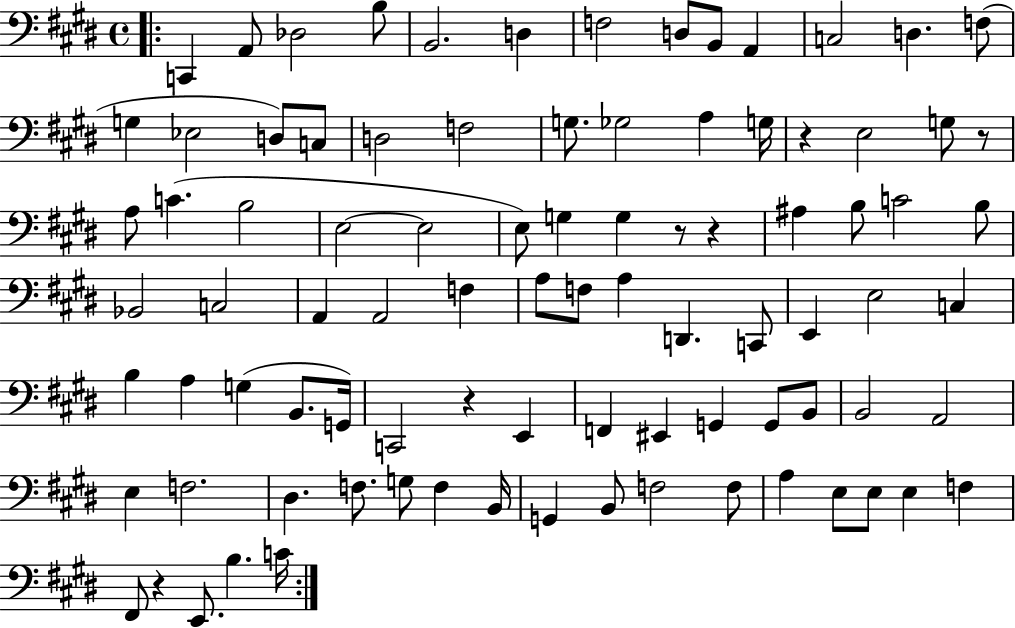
C2/q A2/e Db3/h B3/e B2/h. D3/q F3/h D3/e B2/e A2/q C3/h D3/q. F3/e G3/q Eb3/h D3/e C3/e D3/h F3/h G3/e. Gb3/h A3/q G3/s R/q E3/h G3/e R/e A3/e C4/q. B3/h E3/h E3/h E3/e G3/q G3/q R/e R/q A#3/q B3/e C4/h B3/e Bb2/h C3/h A2/q A2/h F3/q A3/e F3/e A3/q D2/q. C2/e E2/q E3/h C3/q B3/q A3/q G3/q B2/e. G2/s C2/h R/q E2/q F2/q E#2/q G2/q G2/e B2/e B2/h A2/h E3/q F3/h. D#3/q. F3/e. G3/e F3/q B2/s G2/q B2/e F3/h F3/e A3/q E3/e E3/e E3/q F3/q F#2/e R/q E2/e. B3/q. C4/s